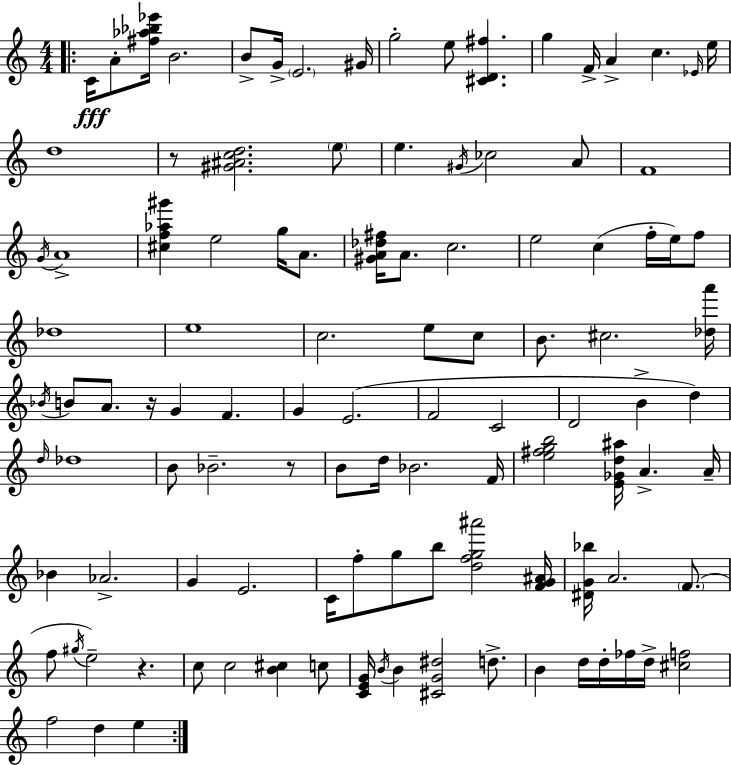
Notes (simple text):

C4/s A4/e [F#5,Ab5,Bb5,Eb6]/s B4/h. B4/e G4/s E4/h. G#4/s G5/h E5/e [C#4,D4,F#5]/q. G5/q F4/s A4/q C5/q. {Eb4/s} E5/s D5/w R/e [G#4,A#4,C5,D5]/h. E5/e E5/q. {G#4/s} Cb5/h A4/e F4/w {G4/s} A4/w [C#5,F5,Ab5,G#6]/q E5/h G5/s A4/e. [G#4,A4,Db5,F#5]/s A4/e. C5/h. E5/h C5/q F5/s E5/s F5/e Db5/w E5/w C5/h. E5/e C5/e B4/e. C#5/h. [Db5,A6]/s {Bb4/s} B4/e A4/e. R/s G4/q F4/q. G4/q E4/h. F4/h C4/h D4/h B4/q D5/q {D5/s} Db5/w B4/e Bb4/h. R/e B4/e D5/s Bb4/h. F4/s [E5,F#5,G5,B5]/h [E4,Gb4,D5,A#5]/s A4/q. A4/s Bb4/q Ab4/h. G4/q E4/h. C4/s F5/e G5/e B5/e [D5,F5,G5,A#6]/h [F4,G4,A#4]/s [D#4,G4,Bb5]/s A4/h. F4/e. F5/e {G#5/s} E5/h R/q. C5/e C5/h [B4,C#5]/q C5/e [C4,E4,G4]/s {B4/s} B4/q [C#4,G4,D#5]/h D5/e. B4/q D5/s D5/s Fb5/s D5/s [C#5,F5]/h F5/h D5/q E5/q